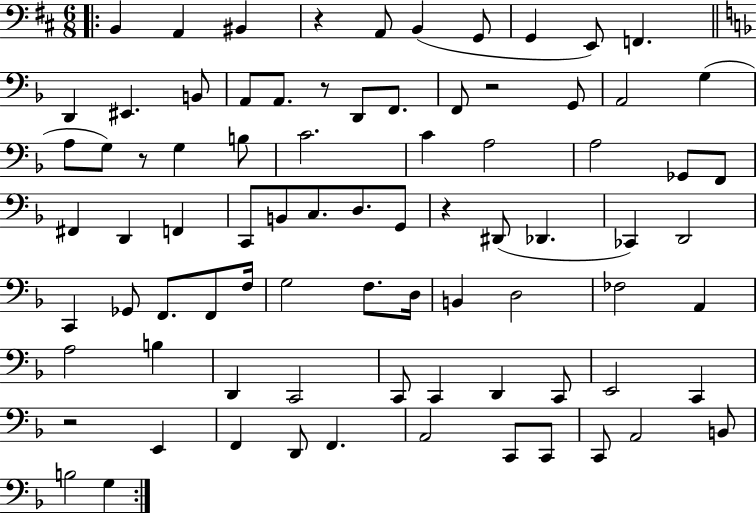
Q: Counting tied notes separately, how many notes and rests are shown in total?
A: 82